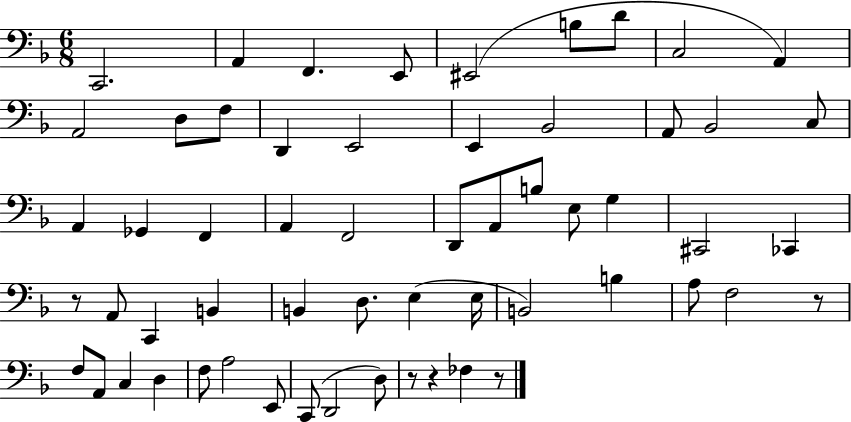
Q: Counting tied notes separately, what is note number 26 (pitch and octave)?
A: A2